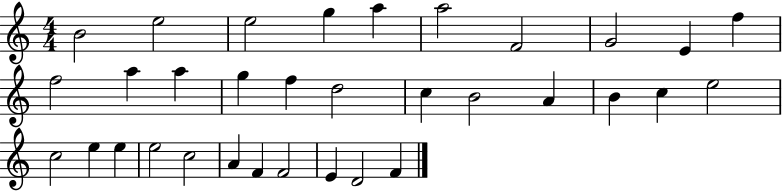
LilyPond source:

{
  \clef treble
  \numericTimeSignature
  \time 4/4
  \key c \major
  b'2 e''2 | e''2 g''4 a''4 | a''2 f'2 | g'2 e'4 f''4 | \break f''2 a''4 a''4 | g''4 f''4 d''2 | c''4 b'2 a'4 | b'4 c''4 e''2 | \break c''2 e''4 e''4 | e''2 c''2 | a'4 f'4 f'2 | e'4 d'2 f'4 | \break \bar "|."
}